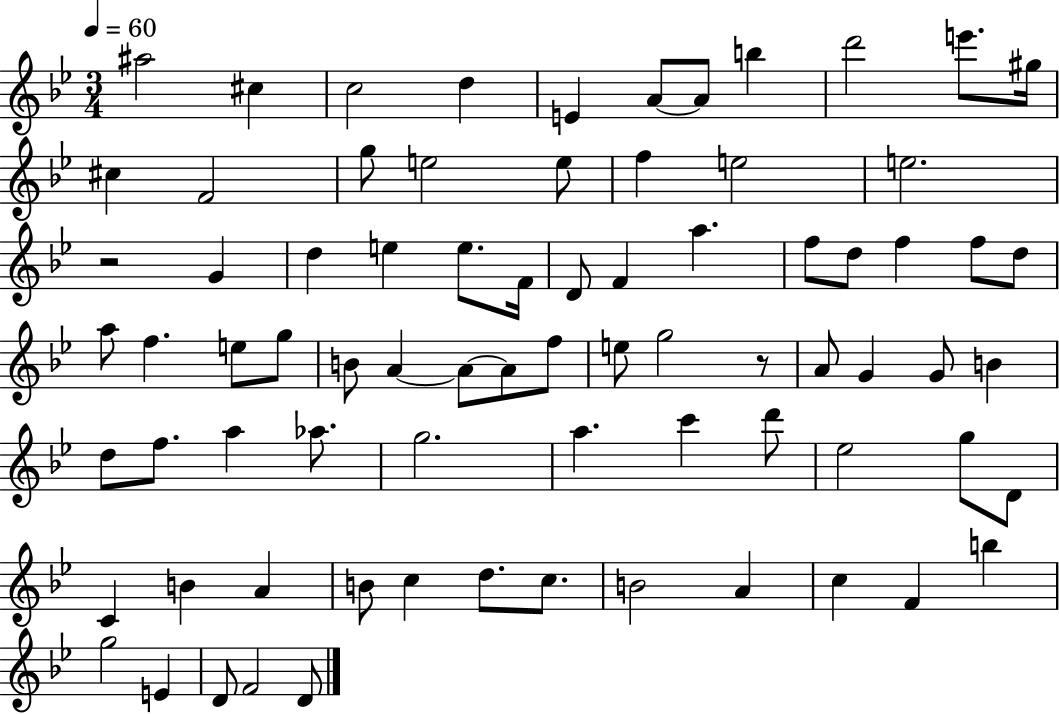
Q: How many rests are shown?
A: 2